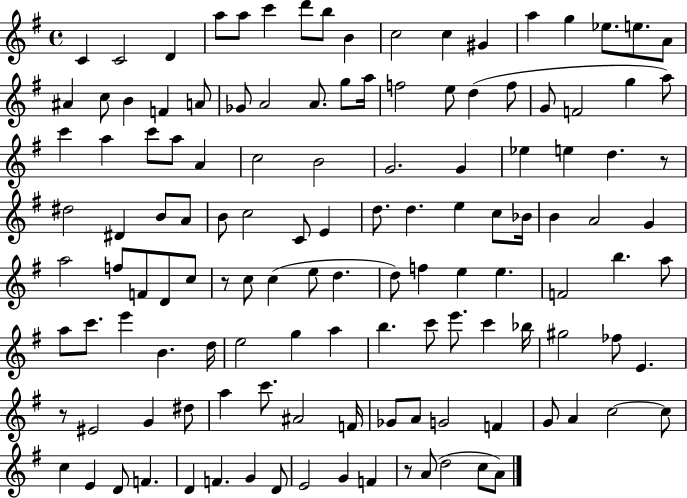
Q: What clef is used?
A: treble